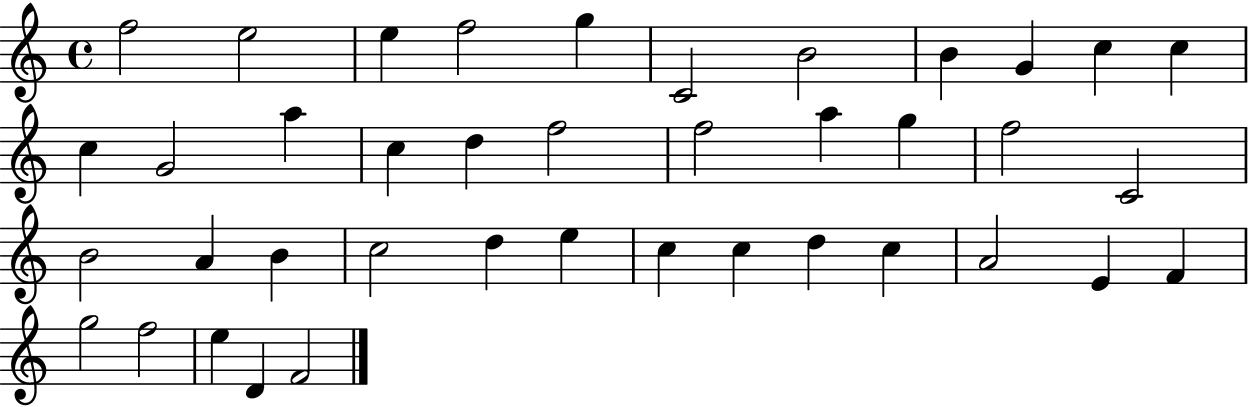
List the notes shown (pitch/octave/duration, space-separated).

F5/h E5/h E5/q F5/h G5/q C4/h B4/h B4/q G4/q C5/q C5/q C5/q G4/h A5/q C5/q D5/q F5/h F5/h A5/q G5/q F5/h C4/h B4/h A4/q B4/q C5/h D5/q E5/q C5/q C5/q D5/q C5/q A4/h E4/q F4/q G5/h F5/h E5/q D4/q F4/h